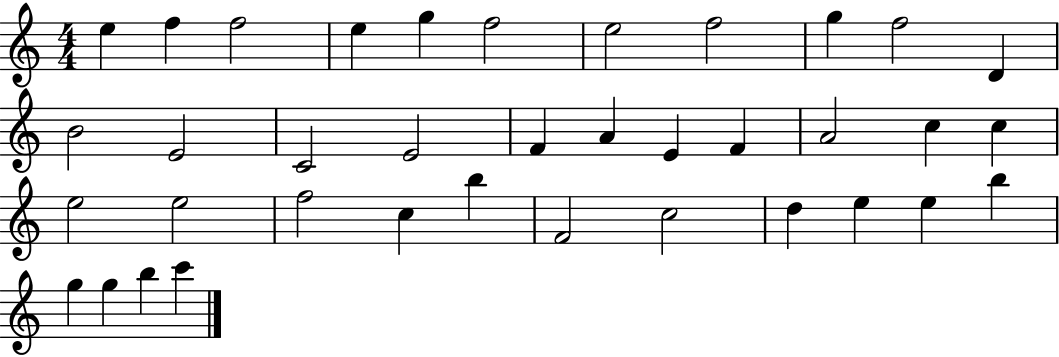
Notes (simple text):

E5/q F5/q F5/h E5/q G5/q F5/h E5/h F5/h G5/q F5/h D4/q B4/h E4/h C4/h E4/h F4/q A4/q E4/q F4/q A4/h C5/q C5/q E5/h E5/h F5/h C5/q B5/q F4/h C5/h D5/q E5/q E5/q B5/q G5/q G5/q B5/q C6/q